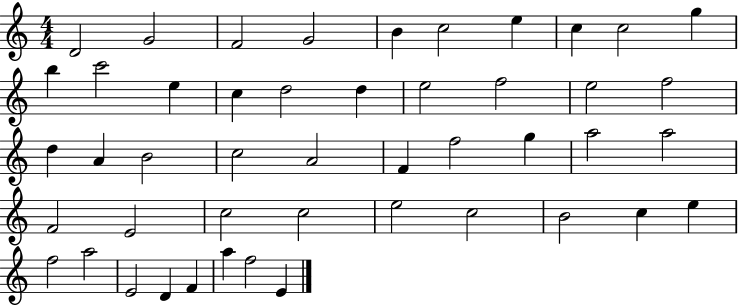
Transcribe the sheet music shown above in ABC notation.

X:1
T:
M:4/4
L:1/8
K:C
D4 G4 | F4 G4 | B2 c4 e2 | c2 c4 g2 |
b2 c'4 e2 | c2 d4 d2 | e4 f4 | e4 f4 |
d2 A2 B4 | c4 A4 | F2 f4 g2 | a4 a4 |
F4 E4 | c4 c4 | e4 c4 | B4 c2 e2 |
f4 a4 | E4 D2 F2 | a2 f4 E2 |]